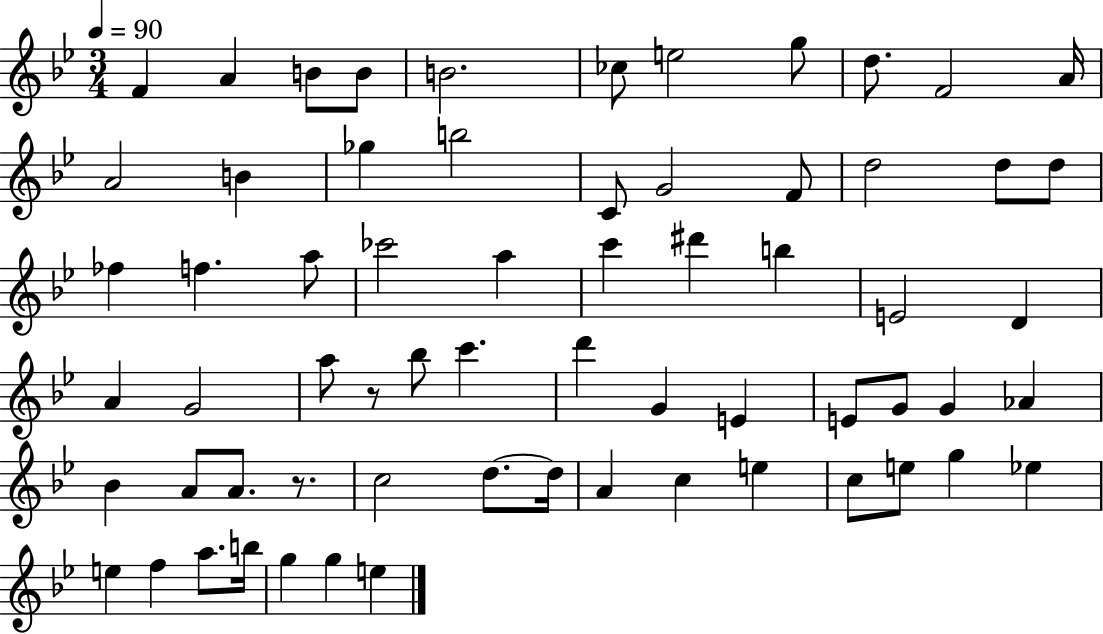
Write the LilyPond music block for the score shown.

{
  \clef treble
  \numericTimeSignature
  \time 3/4
  \key bes \major
  \tempo 4 = 90
  f'4 a'4 b'8 b'8 | b'2. | ces''8 e''2 g''8 | d''8. f'2 a'16 | \break a'2 b'4 | ges''4 b''2 | c'8 g'2 f'8 | d''2 d''8 d''8 | \break fes''4 f''4. a''8 | ces'''2 a''4 | c'''4 dis'''4 b''4 | e'2 d'4 | \break a'4 g'2 | a''8 r8 bes''8 c'''4. | d'''4 g'4 e'4 | e'8 g'8 g'4 aes'4 | \break bes'4 a'8 a'8. r8. | c''2 d''8.~ d''16 | a'4 c''4 e''4 | c''8 e''8 g''4 ees''4 | \break e''4 f''4 a''8. b''16 | g''4 g''4 e''4 | \bar "|."
}